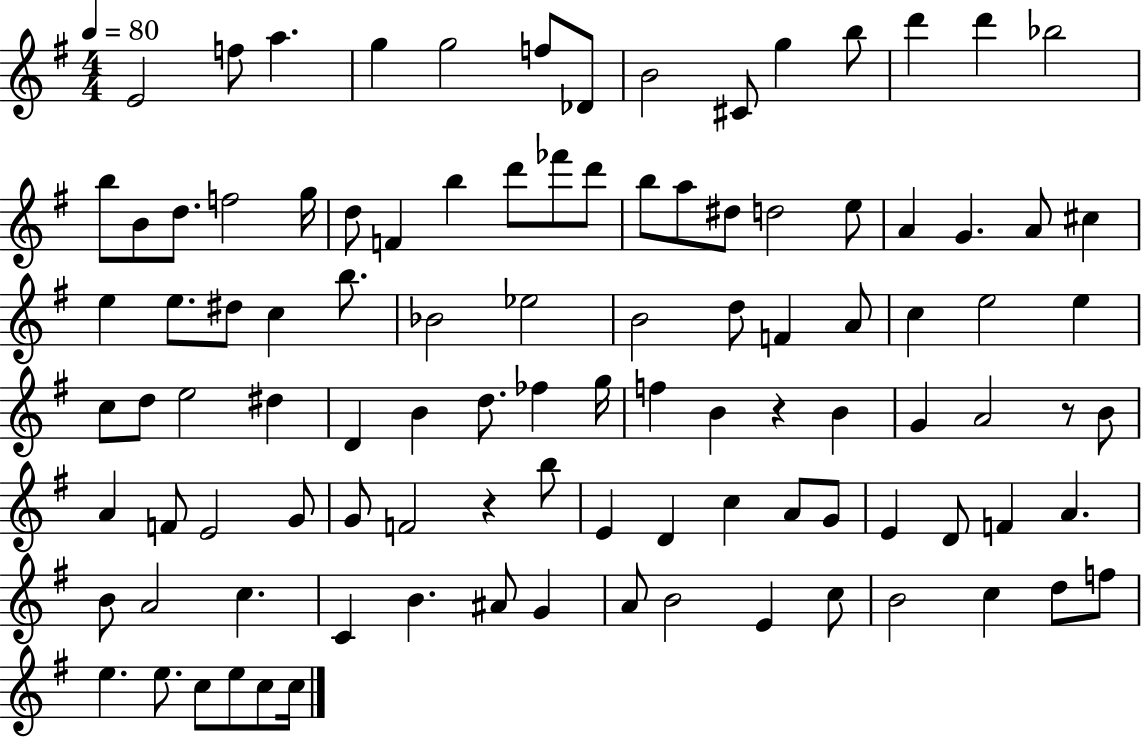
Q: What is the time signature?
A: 4/4